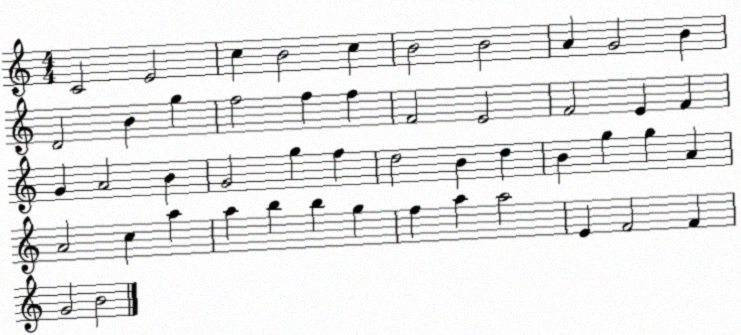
X:1
T:
M:4/4
L:1/8
K:C
C4 E4 | c2 B4 c2 | B4 B4 | A2 G4 B2 |
D4 B2 g2 | f4 f2 f2 | F4 E4 | F4 E2 F2 |
G2 A4 B2 | G4 g2 f2 | d4 B2 d2 | B2 g2 g2 A2 |
A4 c2 a2 | a2 b2 b2 g2 | f2 a2 a4 | E2 F4 F2 |
G4 B4 |]